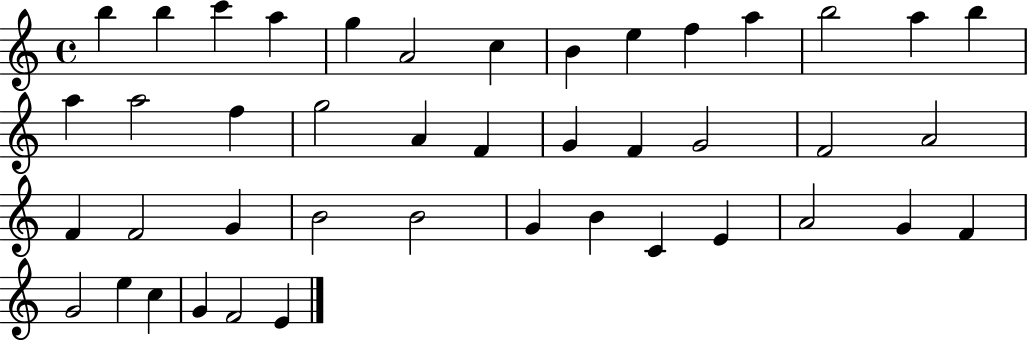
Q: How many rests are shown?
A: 0